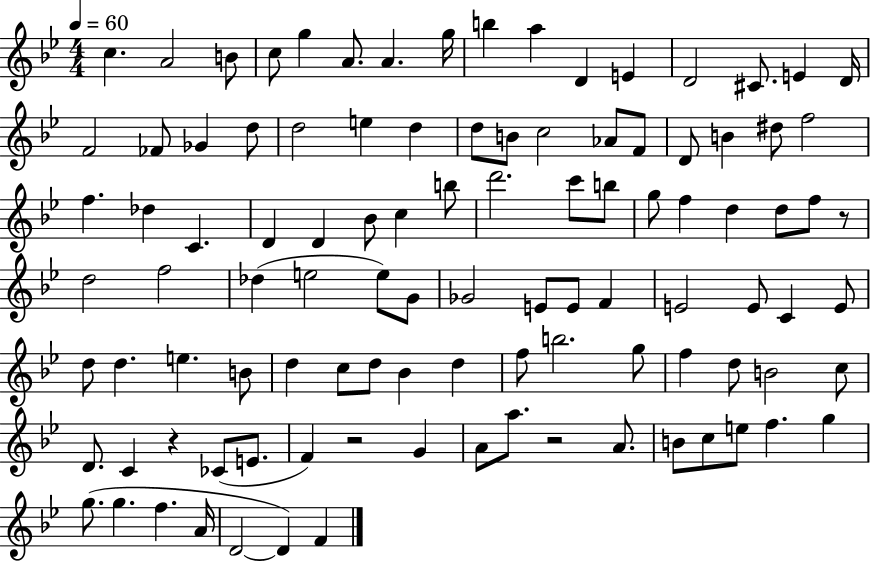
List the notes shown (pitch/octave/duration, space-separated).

C5/q. A4/h B4/e C5/e G5/q A4/e. A4/q. G5/s B5/q A5/q D4/q E4/q D4/h C#4/e. E4/q D4/s F4/h Fb4/e Gb4/q D5/e D5/h E5/q D5/q D5/e B4/e C5/h Ab4/e F4/e D4/e B4/q D#5/e F5/h F5/q. Db5/q C4/q. D4/q D4/q Bb4/e C5/q B5/e D6/h. C6/e B5/e G5/e F5/q D5/q D5/e F5/e R/e D5/h F5/h Db5/q E5/h E5/e G4/e Gb4/h E4/e E4/e F4/q E4/h E4/e C4/q E4/e D5/e D5/q. E5/q. B4/e D5/q C5/e D5/e Bb4/q D5/q F5/e B5/h. G5/e F5/q D5/e B4/h C5/e D4/e. C4/q R/q Cb4/e E4/e. F4/q R/h G4/q A4/e A5/e. R/h A4/e. B4/e C5/e E5/e F5/q. G5/q G5/e. G5/q. F5/q. A4/s D4/h D4/q F4/q